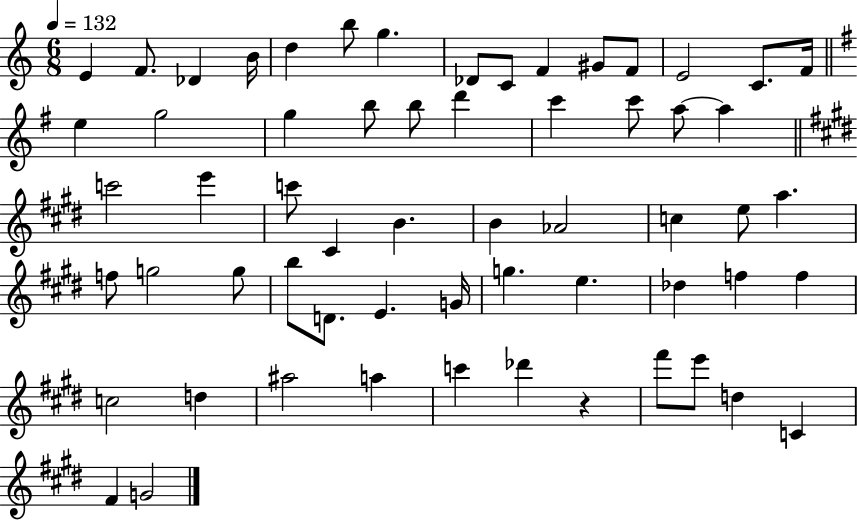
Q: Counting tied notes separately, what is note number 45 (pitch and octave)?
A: Db5